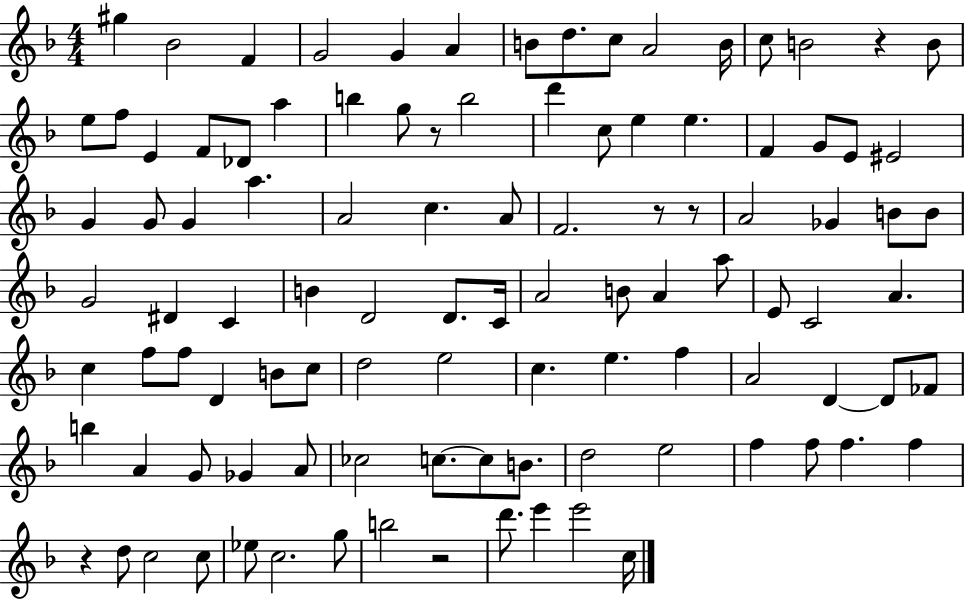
G#5/q Bb4/h F4/q G4/h G4/q A4/q B4/e D5/e. C5/e A4/h B4/s C5/e B4/h R/q B4/e E5/e F5/e E4/q F4/e Db4/e A5/q B5/q G5/e R/e B5/h D6/q C5/e E5/q E5/q. F4/q G4/e E4/e E#4/h G4/q G4/e G4/q A5/q. A4/h C5/q. A4/e F4/h. R/e R/e A4/h Gb4/q B4/e B4/e G4/h D#4/q C4/q B4/q D4/h D4/e. C4/s A4/h B4/e A4/q A5/e E4/e C4/h A4/q. C5/q F5/e F5/e D4/q B4/e C5/e D5/h E5/h C5/q. E5/q. F5/q A4/h D4/q D4/e Fb4/e B5/q A4/q G4/e Gb4/q A4/e Cb5/h C5/e. C5/e B4/e. D5/h E5/h F5/q F5/e F5/q. F5/q R/q D5/e C5/h C5/e Eb5/e C5/h. G5/e B5/h R/h D6/e. E6/q E6/h C5/s